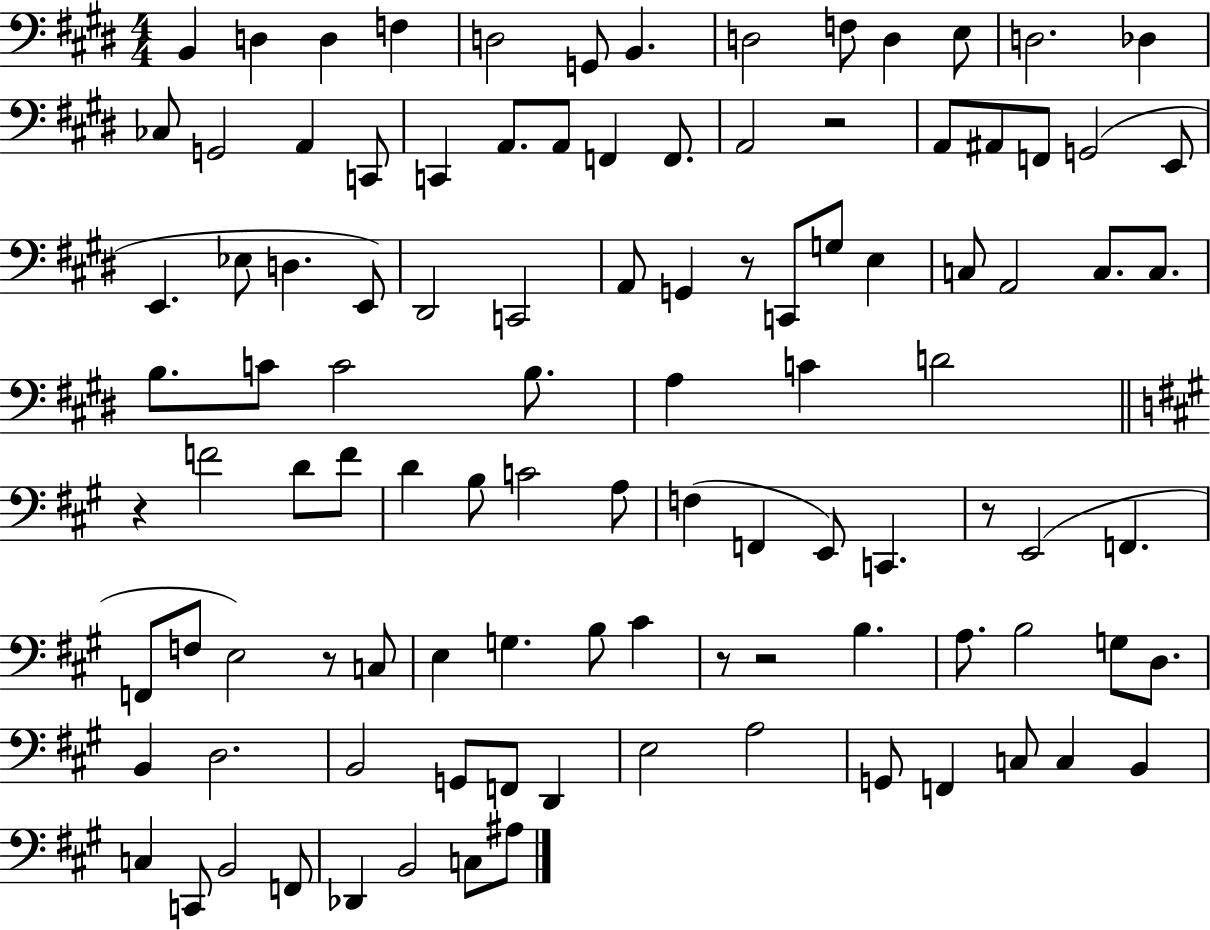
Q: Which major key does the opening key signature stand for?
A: E major